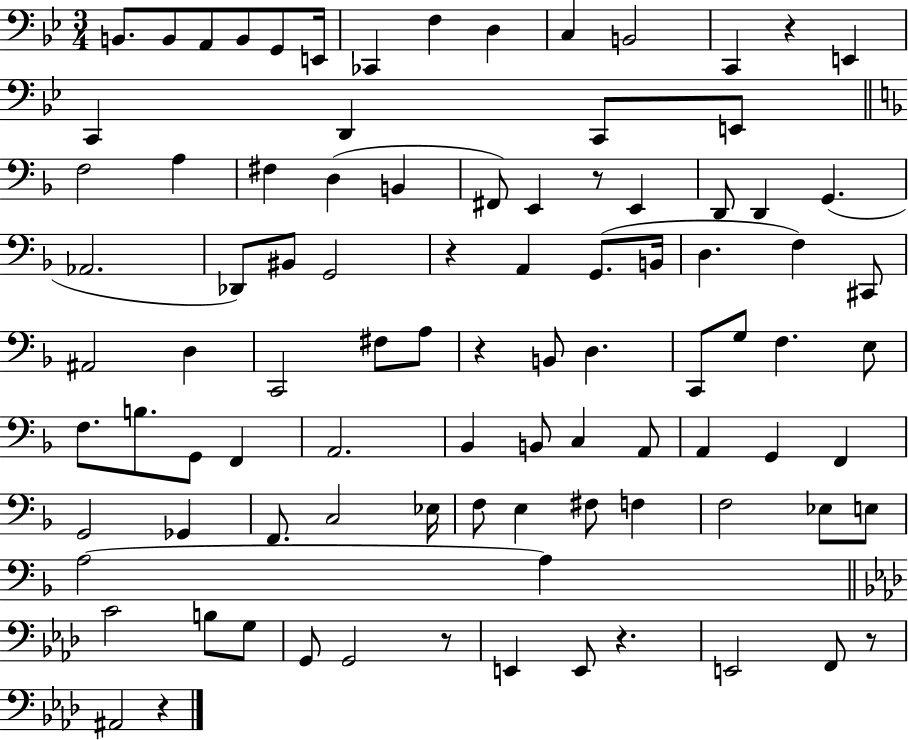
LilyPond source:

{
  \clef bass
  \numericTimeSignature
  \time 3/4
  \key bes \major
  b,8. b,8 a,8 b,8 g,8 e,16 | ces,4 f4 d4 | c4 b,2 | c,4 r4 e,4 | \break c,4 d,4 c,8 e,8 | \bar "||" \break \key f \major f2 a4 | fis4 d4( b,4 | fis,8) e,4 r8 e,4 | d,8 d,4 g,4.( | \break aes,2. | des,8) bis,8 g,2 | r4 a,4 g,8.( b,16 | d4. f4) cis,8 | \break ais,2 d4 | c,2 fis8 a8 | r4 b,8 d4. | c,8 g8 f4. e8 | \break f8. b8. g,8 f,4 | a,2. | bes,4 b,8 c4 a,8 | a,4 g,4 f,4 | \break g,2 ges,4 | f,8. c2 ees16 | f8 e4 fis8 f4 | f2 ees8 e8 | \break a2~ a4 | \bar "||" \break \key aes \major c'2 b8 g8 | g,8 g,2 r8 | e,4 e,8 r4. | e,2 f,8 r8 | \break ais,2 r4 | \bar "|."
}